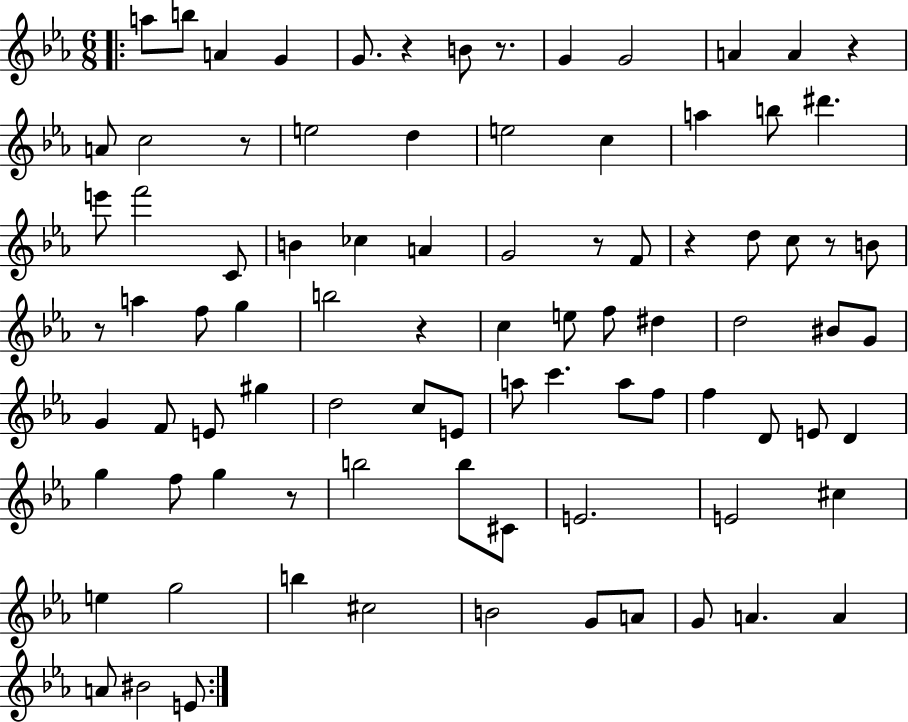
X:1
T:
M:6/8
L:1/8
K:Eb
|: =a =b =A2 G2 | G3/2 z2 =B z3/2 | G2 G4 | =A2 =A2 z2 |
=A c4 z | =e4 d2 | =e4 c2 | =a2 =b ^d'3 |
=e' f'4 C | =B2 _c2 =A2 | G4 z F | z2 d c z =B |
z =a2 f g2 | =b4 z2 | c2 =e f ^d2 | d4 ^B G |
G2 F =E ^g2 | d4 c =E | =a c'3 =a f | f2 D =E D2 |
g2 f g2 z | =b4 =b ^C | =E6 | =E4 ^c2 |
=e2 g4 | =b2 ^c4 | =B4 G =A | G =A3 =A2 |
=A ^B4 =E :|